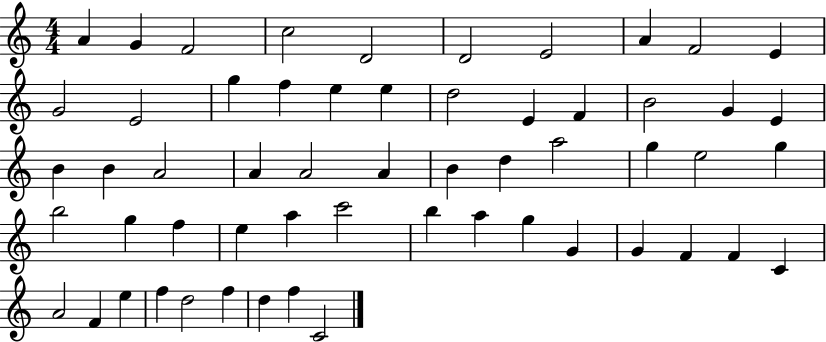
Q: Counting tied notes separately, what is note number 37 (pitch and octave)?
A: F5